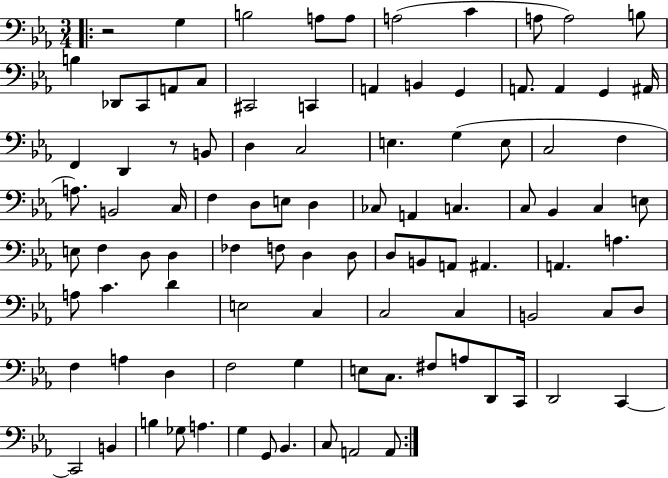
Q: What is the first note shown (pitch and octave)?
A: G3